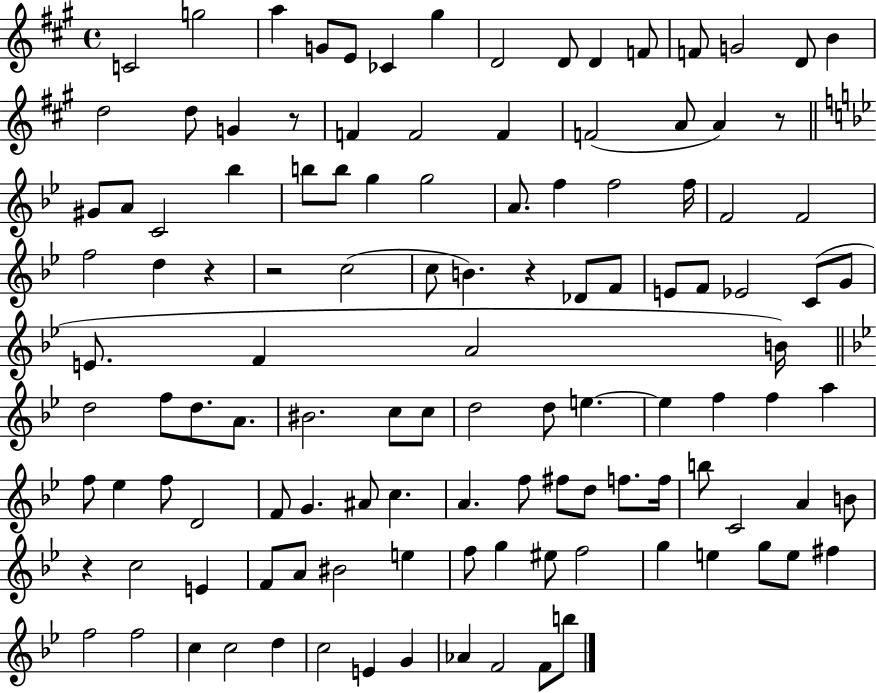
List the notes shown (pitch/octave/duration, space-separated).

C4/h G5/h A5/q G4/e E4/e Cb4/q G#5/q D4/h D4/e D4/q F4/e F4/e G4/h D4/e B4/q D5/h D5/e G4/q R/e F4/q F4/h F4/q F4/h A4/e A4/q R/e G#4/e A4/e C4/h Bb5/q B5/e B5/e G5/q G5/h A4/e. F5/q F5/h F5/s F4/h F4/h F5/h D5/q R/q R/h C5/h C5/e B4/q. R/q Db4/e F4/e E4/e F4/e Eb4/h C4/e G4/e E4/e. F4/q A4/h B4/s D5/h F5/e D5/e. A4/e. B#4/h. C5/e C5/e D5/h D5/e E5/q. E5/q F5/q F5/q A5/q F5/e Eb5/q F5/e D4/h F4/e G4/q. A#4/e C5/q. A4/q. F5/e F#5/e D5/e F5/e. F5/s B5/e C4/h A4/q B4/e R/q C5/h E4/q F4/e A4/e B#4/h E5/q F5/e G5/q E#5/e F5/h G5/q E5/q G5/e E5/e F#5/q F5/h F5/h C5/q C5/h D5/q C5/h E4/q G4/q Ab4/q F4/h F4/e B5/e